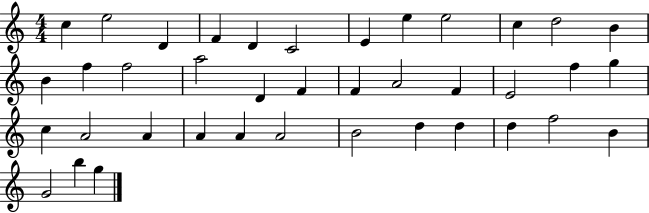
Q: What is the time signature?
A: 4/4